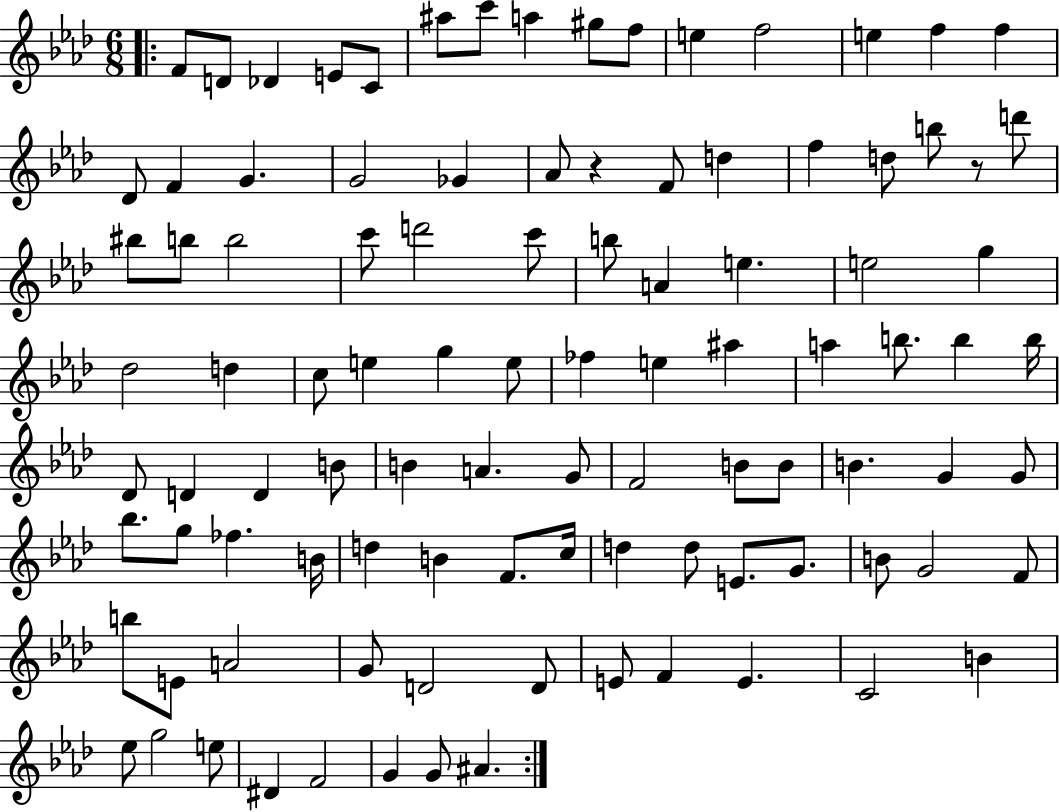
X:1
T:
M:6/8
L:1/8
K:Ab
|: F =D _D2 =E C | ^a c' =a2 ^g f | =e2 f4 | =e2 f2 f2 |
D F2 G3 | G4 _G2 | A z2 F =d2 | f2 =d =b z =d' |
^b =b =b4 | c' =d'4 c' | =b =A2 =e3 | =e4 g2 |
d4 =d2 | c =e2 g2 =e | _f2 =e2 ^a2 | =a2 =b3/2 =b2 =b/2 |
D =D2 =D2 =B | =B2 =A3 G | F4 =B =B | =B3 G2 G |
b3/2 g _f3 =B/2 | =d2 =B2 F3/2 c/2 | =d2 =d =E3/2 G3/2 | =B G4 F |
=b =E =A4 | G =D4 =D | =E F2 =E3 | C4 =B2 |
e g4 =e | ^D2 F4 | G2 G ^A3 :|